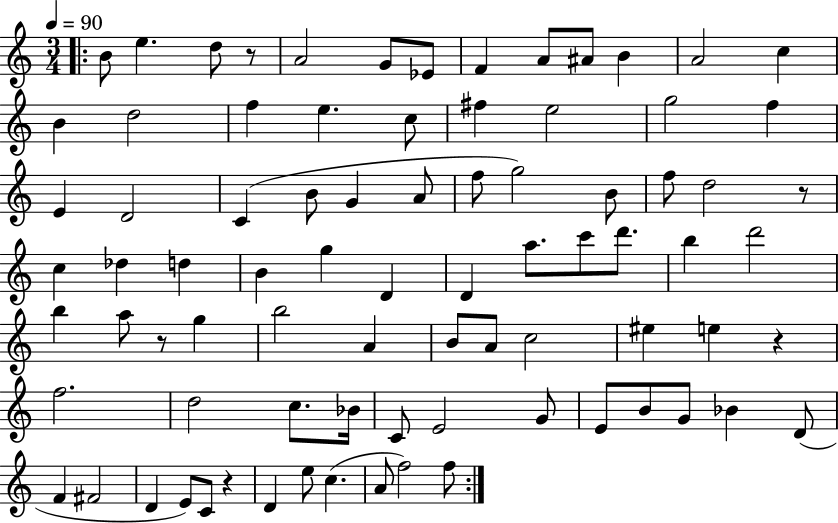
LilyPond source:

{
  \clef treble
  \numericTimeSignature
  \time 3/4
  \key c \major
  \tempo 4 = 90
  \repeat volta 2 { \bar ".|:" b'8 e''4. d''8 r8 | a'2 g'8 ees'8 | f'4 a'8 ais'8 b'4 | a'2 c''4 | \break b'4 d''2 | f''4 e''4. c''8 | fis''4 e''2 | g''2 f''4 | \break e'4 d'2 | c'4( b'8 g'4 a'8 | f''8 g''2) b'8 | f''8 d''2 r8 | \break c''4 des''4 d''4 | b'4 g''4 d'4 | d'4 a''8. c'''8 d'''8. | b''4 d'''2 | \break b''4 a''8 r8 g''4 | b''2 a'4 | b'8 a'8 c''2 | eis''4 e''4 r4 | \break f''2. | d''2 c''8. bes'16 | c'8 e'2 g'8 | e'8 b'8 g'8 bes'4 d'8( | \break f'4 fis'2 | d'4 e'8) c'8 r4 | d'4 e''8 c''4.( | a'8 f''2) f''8 | \break }
}